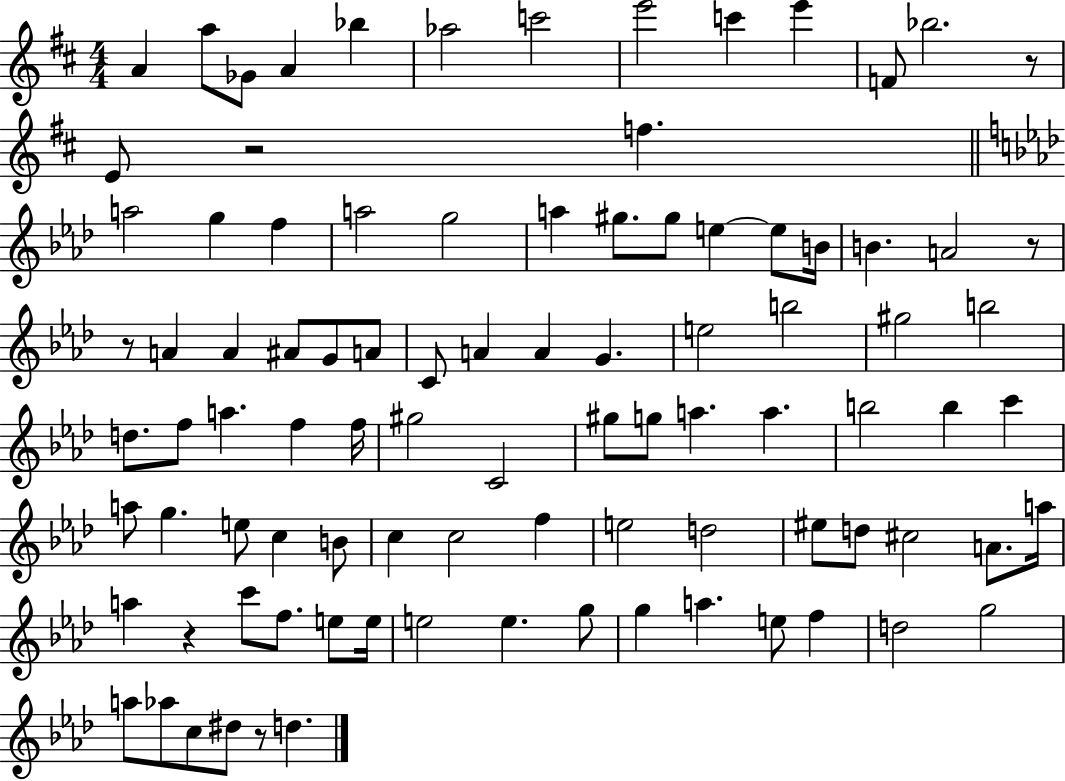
A4/q A5/e Gb4/e A4/q Bb5/q Ab5/h C6/h E6/h C6/q E6/q F4/e Bb5/h. R/e E4/e R/h F5/q. A5/h G5/q F5/q A5/h G5/h A5/q G#5/e. G#5/e E5/q E5/e B4/s B4/q. A4/h R/e R/e A4/q A4/q A#4/e G4/e A4/e C4/e A4/q A4/q G4/q. E5/h B5/h G#5/h B5/h D5/e. F5/e A5/q. F5/q F5/s G#5/h C4/h G#5/e G5/e A5/q. A5/q. B5/h B5/q C6/q A5/e G5/q. E5/e C5/q B4/e C5/q C5/h F5/q E5/h D5/h E#5/e D5/e C#5/h A4/e. A5/s A5/q R/q C6/e F5/e. E5/e E5/s E5/h E5/q. G5/e G5/q A5/q. E5/e F5/q D5/h G5/h A5/e Ab5/e C5/e D#5/e R/e D5/q.